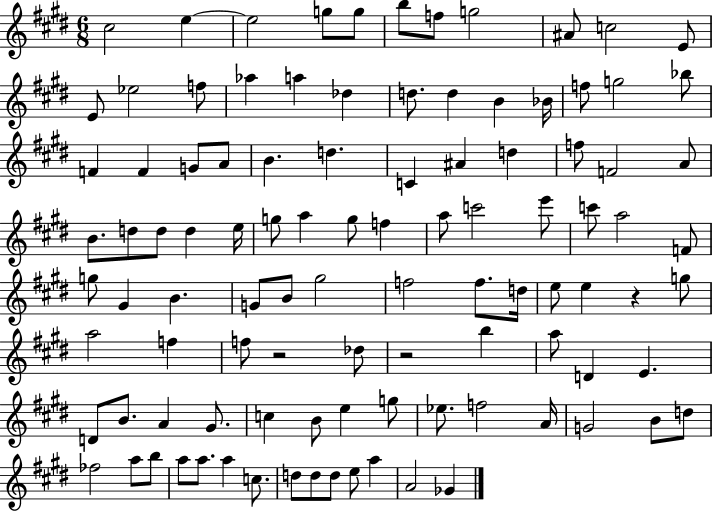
{
  \clef treble
  \numericTimeSignature
  \time 6/8
  \key e \major
  cis''2 e''4~ | e''2 g''8 g''8 | b''8 f''8 g''2 | ais'8 c''2 e'8 | \break e'8 ees''2 f''8 | aes''4 a''4 des''4 | d''8. d''4 b'4 bes'16 | f''8 g''2 bes''8 | \break f'4 f'4 g'8 a'8 | b'4. d''4. | c'4 ais'4 d''4 | f''8 f'2 a'8 | \break b'8. d''8 d''8 d''4 e''16 | g''8 a''4 g''8 f''4 | a''8 c'''2 e'''8 | c'''8 a''2 f'8 | \break g''8 gis'4 b'4. | g'8 b'8 gis''2 | f''2 f''8. d''16 | e''8 e''4 r4 g''8 | \break a''2 f''4 | f''8 r2 des''8 | r2 b''4 | a''8 d'4 e'4. | \break d'8 b'8. a'4 gis'8. | c''4 b'8 e''4 g''8 | ees''8. f''2 a'16 | g'2 b'8 d''8 | \break fes''2 a''8 b''8 | a''8 a''8. a''4 c''8. | d''8 d''8 d''8 e''8 a''4 | a'2 ges'4 | \break \bar "|."
}